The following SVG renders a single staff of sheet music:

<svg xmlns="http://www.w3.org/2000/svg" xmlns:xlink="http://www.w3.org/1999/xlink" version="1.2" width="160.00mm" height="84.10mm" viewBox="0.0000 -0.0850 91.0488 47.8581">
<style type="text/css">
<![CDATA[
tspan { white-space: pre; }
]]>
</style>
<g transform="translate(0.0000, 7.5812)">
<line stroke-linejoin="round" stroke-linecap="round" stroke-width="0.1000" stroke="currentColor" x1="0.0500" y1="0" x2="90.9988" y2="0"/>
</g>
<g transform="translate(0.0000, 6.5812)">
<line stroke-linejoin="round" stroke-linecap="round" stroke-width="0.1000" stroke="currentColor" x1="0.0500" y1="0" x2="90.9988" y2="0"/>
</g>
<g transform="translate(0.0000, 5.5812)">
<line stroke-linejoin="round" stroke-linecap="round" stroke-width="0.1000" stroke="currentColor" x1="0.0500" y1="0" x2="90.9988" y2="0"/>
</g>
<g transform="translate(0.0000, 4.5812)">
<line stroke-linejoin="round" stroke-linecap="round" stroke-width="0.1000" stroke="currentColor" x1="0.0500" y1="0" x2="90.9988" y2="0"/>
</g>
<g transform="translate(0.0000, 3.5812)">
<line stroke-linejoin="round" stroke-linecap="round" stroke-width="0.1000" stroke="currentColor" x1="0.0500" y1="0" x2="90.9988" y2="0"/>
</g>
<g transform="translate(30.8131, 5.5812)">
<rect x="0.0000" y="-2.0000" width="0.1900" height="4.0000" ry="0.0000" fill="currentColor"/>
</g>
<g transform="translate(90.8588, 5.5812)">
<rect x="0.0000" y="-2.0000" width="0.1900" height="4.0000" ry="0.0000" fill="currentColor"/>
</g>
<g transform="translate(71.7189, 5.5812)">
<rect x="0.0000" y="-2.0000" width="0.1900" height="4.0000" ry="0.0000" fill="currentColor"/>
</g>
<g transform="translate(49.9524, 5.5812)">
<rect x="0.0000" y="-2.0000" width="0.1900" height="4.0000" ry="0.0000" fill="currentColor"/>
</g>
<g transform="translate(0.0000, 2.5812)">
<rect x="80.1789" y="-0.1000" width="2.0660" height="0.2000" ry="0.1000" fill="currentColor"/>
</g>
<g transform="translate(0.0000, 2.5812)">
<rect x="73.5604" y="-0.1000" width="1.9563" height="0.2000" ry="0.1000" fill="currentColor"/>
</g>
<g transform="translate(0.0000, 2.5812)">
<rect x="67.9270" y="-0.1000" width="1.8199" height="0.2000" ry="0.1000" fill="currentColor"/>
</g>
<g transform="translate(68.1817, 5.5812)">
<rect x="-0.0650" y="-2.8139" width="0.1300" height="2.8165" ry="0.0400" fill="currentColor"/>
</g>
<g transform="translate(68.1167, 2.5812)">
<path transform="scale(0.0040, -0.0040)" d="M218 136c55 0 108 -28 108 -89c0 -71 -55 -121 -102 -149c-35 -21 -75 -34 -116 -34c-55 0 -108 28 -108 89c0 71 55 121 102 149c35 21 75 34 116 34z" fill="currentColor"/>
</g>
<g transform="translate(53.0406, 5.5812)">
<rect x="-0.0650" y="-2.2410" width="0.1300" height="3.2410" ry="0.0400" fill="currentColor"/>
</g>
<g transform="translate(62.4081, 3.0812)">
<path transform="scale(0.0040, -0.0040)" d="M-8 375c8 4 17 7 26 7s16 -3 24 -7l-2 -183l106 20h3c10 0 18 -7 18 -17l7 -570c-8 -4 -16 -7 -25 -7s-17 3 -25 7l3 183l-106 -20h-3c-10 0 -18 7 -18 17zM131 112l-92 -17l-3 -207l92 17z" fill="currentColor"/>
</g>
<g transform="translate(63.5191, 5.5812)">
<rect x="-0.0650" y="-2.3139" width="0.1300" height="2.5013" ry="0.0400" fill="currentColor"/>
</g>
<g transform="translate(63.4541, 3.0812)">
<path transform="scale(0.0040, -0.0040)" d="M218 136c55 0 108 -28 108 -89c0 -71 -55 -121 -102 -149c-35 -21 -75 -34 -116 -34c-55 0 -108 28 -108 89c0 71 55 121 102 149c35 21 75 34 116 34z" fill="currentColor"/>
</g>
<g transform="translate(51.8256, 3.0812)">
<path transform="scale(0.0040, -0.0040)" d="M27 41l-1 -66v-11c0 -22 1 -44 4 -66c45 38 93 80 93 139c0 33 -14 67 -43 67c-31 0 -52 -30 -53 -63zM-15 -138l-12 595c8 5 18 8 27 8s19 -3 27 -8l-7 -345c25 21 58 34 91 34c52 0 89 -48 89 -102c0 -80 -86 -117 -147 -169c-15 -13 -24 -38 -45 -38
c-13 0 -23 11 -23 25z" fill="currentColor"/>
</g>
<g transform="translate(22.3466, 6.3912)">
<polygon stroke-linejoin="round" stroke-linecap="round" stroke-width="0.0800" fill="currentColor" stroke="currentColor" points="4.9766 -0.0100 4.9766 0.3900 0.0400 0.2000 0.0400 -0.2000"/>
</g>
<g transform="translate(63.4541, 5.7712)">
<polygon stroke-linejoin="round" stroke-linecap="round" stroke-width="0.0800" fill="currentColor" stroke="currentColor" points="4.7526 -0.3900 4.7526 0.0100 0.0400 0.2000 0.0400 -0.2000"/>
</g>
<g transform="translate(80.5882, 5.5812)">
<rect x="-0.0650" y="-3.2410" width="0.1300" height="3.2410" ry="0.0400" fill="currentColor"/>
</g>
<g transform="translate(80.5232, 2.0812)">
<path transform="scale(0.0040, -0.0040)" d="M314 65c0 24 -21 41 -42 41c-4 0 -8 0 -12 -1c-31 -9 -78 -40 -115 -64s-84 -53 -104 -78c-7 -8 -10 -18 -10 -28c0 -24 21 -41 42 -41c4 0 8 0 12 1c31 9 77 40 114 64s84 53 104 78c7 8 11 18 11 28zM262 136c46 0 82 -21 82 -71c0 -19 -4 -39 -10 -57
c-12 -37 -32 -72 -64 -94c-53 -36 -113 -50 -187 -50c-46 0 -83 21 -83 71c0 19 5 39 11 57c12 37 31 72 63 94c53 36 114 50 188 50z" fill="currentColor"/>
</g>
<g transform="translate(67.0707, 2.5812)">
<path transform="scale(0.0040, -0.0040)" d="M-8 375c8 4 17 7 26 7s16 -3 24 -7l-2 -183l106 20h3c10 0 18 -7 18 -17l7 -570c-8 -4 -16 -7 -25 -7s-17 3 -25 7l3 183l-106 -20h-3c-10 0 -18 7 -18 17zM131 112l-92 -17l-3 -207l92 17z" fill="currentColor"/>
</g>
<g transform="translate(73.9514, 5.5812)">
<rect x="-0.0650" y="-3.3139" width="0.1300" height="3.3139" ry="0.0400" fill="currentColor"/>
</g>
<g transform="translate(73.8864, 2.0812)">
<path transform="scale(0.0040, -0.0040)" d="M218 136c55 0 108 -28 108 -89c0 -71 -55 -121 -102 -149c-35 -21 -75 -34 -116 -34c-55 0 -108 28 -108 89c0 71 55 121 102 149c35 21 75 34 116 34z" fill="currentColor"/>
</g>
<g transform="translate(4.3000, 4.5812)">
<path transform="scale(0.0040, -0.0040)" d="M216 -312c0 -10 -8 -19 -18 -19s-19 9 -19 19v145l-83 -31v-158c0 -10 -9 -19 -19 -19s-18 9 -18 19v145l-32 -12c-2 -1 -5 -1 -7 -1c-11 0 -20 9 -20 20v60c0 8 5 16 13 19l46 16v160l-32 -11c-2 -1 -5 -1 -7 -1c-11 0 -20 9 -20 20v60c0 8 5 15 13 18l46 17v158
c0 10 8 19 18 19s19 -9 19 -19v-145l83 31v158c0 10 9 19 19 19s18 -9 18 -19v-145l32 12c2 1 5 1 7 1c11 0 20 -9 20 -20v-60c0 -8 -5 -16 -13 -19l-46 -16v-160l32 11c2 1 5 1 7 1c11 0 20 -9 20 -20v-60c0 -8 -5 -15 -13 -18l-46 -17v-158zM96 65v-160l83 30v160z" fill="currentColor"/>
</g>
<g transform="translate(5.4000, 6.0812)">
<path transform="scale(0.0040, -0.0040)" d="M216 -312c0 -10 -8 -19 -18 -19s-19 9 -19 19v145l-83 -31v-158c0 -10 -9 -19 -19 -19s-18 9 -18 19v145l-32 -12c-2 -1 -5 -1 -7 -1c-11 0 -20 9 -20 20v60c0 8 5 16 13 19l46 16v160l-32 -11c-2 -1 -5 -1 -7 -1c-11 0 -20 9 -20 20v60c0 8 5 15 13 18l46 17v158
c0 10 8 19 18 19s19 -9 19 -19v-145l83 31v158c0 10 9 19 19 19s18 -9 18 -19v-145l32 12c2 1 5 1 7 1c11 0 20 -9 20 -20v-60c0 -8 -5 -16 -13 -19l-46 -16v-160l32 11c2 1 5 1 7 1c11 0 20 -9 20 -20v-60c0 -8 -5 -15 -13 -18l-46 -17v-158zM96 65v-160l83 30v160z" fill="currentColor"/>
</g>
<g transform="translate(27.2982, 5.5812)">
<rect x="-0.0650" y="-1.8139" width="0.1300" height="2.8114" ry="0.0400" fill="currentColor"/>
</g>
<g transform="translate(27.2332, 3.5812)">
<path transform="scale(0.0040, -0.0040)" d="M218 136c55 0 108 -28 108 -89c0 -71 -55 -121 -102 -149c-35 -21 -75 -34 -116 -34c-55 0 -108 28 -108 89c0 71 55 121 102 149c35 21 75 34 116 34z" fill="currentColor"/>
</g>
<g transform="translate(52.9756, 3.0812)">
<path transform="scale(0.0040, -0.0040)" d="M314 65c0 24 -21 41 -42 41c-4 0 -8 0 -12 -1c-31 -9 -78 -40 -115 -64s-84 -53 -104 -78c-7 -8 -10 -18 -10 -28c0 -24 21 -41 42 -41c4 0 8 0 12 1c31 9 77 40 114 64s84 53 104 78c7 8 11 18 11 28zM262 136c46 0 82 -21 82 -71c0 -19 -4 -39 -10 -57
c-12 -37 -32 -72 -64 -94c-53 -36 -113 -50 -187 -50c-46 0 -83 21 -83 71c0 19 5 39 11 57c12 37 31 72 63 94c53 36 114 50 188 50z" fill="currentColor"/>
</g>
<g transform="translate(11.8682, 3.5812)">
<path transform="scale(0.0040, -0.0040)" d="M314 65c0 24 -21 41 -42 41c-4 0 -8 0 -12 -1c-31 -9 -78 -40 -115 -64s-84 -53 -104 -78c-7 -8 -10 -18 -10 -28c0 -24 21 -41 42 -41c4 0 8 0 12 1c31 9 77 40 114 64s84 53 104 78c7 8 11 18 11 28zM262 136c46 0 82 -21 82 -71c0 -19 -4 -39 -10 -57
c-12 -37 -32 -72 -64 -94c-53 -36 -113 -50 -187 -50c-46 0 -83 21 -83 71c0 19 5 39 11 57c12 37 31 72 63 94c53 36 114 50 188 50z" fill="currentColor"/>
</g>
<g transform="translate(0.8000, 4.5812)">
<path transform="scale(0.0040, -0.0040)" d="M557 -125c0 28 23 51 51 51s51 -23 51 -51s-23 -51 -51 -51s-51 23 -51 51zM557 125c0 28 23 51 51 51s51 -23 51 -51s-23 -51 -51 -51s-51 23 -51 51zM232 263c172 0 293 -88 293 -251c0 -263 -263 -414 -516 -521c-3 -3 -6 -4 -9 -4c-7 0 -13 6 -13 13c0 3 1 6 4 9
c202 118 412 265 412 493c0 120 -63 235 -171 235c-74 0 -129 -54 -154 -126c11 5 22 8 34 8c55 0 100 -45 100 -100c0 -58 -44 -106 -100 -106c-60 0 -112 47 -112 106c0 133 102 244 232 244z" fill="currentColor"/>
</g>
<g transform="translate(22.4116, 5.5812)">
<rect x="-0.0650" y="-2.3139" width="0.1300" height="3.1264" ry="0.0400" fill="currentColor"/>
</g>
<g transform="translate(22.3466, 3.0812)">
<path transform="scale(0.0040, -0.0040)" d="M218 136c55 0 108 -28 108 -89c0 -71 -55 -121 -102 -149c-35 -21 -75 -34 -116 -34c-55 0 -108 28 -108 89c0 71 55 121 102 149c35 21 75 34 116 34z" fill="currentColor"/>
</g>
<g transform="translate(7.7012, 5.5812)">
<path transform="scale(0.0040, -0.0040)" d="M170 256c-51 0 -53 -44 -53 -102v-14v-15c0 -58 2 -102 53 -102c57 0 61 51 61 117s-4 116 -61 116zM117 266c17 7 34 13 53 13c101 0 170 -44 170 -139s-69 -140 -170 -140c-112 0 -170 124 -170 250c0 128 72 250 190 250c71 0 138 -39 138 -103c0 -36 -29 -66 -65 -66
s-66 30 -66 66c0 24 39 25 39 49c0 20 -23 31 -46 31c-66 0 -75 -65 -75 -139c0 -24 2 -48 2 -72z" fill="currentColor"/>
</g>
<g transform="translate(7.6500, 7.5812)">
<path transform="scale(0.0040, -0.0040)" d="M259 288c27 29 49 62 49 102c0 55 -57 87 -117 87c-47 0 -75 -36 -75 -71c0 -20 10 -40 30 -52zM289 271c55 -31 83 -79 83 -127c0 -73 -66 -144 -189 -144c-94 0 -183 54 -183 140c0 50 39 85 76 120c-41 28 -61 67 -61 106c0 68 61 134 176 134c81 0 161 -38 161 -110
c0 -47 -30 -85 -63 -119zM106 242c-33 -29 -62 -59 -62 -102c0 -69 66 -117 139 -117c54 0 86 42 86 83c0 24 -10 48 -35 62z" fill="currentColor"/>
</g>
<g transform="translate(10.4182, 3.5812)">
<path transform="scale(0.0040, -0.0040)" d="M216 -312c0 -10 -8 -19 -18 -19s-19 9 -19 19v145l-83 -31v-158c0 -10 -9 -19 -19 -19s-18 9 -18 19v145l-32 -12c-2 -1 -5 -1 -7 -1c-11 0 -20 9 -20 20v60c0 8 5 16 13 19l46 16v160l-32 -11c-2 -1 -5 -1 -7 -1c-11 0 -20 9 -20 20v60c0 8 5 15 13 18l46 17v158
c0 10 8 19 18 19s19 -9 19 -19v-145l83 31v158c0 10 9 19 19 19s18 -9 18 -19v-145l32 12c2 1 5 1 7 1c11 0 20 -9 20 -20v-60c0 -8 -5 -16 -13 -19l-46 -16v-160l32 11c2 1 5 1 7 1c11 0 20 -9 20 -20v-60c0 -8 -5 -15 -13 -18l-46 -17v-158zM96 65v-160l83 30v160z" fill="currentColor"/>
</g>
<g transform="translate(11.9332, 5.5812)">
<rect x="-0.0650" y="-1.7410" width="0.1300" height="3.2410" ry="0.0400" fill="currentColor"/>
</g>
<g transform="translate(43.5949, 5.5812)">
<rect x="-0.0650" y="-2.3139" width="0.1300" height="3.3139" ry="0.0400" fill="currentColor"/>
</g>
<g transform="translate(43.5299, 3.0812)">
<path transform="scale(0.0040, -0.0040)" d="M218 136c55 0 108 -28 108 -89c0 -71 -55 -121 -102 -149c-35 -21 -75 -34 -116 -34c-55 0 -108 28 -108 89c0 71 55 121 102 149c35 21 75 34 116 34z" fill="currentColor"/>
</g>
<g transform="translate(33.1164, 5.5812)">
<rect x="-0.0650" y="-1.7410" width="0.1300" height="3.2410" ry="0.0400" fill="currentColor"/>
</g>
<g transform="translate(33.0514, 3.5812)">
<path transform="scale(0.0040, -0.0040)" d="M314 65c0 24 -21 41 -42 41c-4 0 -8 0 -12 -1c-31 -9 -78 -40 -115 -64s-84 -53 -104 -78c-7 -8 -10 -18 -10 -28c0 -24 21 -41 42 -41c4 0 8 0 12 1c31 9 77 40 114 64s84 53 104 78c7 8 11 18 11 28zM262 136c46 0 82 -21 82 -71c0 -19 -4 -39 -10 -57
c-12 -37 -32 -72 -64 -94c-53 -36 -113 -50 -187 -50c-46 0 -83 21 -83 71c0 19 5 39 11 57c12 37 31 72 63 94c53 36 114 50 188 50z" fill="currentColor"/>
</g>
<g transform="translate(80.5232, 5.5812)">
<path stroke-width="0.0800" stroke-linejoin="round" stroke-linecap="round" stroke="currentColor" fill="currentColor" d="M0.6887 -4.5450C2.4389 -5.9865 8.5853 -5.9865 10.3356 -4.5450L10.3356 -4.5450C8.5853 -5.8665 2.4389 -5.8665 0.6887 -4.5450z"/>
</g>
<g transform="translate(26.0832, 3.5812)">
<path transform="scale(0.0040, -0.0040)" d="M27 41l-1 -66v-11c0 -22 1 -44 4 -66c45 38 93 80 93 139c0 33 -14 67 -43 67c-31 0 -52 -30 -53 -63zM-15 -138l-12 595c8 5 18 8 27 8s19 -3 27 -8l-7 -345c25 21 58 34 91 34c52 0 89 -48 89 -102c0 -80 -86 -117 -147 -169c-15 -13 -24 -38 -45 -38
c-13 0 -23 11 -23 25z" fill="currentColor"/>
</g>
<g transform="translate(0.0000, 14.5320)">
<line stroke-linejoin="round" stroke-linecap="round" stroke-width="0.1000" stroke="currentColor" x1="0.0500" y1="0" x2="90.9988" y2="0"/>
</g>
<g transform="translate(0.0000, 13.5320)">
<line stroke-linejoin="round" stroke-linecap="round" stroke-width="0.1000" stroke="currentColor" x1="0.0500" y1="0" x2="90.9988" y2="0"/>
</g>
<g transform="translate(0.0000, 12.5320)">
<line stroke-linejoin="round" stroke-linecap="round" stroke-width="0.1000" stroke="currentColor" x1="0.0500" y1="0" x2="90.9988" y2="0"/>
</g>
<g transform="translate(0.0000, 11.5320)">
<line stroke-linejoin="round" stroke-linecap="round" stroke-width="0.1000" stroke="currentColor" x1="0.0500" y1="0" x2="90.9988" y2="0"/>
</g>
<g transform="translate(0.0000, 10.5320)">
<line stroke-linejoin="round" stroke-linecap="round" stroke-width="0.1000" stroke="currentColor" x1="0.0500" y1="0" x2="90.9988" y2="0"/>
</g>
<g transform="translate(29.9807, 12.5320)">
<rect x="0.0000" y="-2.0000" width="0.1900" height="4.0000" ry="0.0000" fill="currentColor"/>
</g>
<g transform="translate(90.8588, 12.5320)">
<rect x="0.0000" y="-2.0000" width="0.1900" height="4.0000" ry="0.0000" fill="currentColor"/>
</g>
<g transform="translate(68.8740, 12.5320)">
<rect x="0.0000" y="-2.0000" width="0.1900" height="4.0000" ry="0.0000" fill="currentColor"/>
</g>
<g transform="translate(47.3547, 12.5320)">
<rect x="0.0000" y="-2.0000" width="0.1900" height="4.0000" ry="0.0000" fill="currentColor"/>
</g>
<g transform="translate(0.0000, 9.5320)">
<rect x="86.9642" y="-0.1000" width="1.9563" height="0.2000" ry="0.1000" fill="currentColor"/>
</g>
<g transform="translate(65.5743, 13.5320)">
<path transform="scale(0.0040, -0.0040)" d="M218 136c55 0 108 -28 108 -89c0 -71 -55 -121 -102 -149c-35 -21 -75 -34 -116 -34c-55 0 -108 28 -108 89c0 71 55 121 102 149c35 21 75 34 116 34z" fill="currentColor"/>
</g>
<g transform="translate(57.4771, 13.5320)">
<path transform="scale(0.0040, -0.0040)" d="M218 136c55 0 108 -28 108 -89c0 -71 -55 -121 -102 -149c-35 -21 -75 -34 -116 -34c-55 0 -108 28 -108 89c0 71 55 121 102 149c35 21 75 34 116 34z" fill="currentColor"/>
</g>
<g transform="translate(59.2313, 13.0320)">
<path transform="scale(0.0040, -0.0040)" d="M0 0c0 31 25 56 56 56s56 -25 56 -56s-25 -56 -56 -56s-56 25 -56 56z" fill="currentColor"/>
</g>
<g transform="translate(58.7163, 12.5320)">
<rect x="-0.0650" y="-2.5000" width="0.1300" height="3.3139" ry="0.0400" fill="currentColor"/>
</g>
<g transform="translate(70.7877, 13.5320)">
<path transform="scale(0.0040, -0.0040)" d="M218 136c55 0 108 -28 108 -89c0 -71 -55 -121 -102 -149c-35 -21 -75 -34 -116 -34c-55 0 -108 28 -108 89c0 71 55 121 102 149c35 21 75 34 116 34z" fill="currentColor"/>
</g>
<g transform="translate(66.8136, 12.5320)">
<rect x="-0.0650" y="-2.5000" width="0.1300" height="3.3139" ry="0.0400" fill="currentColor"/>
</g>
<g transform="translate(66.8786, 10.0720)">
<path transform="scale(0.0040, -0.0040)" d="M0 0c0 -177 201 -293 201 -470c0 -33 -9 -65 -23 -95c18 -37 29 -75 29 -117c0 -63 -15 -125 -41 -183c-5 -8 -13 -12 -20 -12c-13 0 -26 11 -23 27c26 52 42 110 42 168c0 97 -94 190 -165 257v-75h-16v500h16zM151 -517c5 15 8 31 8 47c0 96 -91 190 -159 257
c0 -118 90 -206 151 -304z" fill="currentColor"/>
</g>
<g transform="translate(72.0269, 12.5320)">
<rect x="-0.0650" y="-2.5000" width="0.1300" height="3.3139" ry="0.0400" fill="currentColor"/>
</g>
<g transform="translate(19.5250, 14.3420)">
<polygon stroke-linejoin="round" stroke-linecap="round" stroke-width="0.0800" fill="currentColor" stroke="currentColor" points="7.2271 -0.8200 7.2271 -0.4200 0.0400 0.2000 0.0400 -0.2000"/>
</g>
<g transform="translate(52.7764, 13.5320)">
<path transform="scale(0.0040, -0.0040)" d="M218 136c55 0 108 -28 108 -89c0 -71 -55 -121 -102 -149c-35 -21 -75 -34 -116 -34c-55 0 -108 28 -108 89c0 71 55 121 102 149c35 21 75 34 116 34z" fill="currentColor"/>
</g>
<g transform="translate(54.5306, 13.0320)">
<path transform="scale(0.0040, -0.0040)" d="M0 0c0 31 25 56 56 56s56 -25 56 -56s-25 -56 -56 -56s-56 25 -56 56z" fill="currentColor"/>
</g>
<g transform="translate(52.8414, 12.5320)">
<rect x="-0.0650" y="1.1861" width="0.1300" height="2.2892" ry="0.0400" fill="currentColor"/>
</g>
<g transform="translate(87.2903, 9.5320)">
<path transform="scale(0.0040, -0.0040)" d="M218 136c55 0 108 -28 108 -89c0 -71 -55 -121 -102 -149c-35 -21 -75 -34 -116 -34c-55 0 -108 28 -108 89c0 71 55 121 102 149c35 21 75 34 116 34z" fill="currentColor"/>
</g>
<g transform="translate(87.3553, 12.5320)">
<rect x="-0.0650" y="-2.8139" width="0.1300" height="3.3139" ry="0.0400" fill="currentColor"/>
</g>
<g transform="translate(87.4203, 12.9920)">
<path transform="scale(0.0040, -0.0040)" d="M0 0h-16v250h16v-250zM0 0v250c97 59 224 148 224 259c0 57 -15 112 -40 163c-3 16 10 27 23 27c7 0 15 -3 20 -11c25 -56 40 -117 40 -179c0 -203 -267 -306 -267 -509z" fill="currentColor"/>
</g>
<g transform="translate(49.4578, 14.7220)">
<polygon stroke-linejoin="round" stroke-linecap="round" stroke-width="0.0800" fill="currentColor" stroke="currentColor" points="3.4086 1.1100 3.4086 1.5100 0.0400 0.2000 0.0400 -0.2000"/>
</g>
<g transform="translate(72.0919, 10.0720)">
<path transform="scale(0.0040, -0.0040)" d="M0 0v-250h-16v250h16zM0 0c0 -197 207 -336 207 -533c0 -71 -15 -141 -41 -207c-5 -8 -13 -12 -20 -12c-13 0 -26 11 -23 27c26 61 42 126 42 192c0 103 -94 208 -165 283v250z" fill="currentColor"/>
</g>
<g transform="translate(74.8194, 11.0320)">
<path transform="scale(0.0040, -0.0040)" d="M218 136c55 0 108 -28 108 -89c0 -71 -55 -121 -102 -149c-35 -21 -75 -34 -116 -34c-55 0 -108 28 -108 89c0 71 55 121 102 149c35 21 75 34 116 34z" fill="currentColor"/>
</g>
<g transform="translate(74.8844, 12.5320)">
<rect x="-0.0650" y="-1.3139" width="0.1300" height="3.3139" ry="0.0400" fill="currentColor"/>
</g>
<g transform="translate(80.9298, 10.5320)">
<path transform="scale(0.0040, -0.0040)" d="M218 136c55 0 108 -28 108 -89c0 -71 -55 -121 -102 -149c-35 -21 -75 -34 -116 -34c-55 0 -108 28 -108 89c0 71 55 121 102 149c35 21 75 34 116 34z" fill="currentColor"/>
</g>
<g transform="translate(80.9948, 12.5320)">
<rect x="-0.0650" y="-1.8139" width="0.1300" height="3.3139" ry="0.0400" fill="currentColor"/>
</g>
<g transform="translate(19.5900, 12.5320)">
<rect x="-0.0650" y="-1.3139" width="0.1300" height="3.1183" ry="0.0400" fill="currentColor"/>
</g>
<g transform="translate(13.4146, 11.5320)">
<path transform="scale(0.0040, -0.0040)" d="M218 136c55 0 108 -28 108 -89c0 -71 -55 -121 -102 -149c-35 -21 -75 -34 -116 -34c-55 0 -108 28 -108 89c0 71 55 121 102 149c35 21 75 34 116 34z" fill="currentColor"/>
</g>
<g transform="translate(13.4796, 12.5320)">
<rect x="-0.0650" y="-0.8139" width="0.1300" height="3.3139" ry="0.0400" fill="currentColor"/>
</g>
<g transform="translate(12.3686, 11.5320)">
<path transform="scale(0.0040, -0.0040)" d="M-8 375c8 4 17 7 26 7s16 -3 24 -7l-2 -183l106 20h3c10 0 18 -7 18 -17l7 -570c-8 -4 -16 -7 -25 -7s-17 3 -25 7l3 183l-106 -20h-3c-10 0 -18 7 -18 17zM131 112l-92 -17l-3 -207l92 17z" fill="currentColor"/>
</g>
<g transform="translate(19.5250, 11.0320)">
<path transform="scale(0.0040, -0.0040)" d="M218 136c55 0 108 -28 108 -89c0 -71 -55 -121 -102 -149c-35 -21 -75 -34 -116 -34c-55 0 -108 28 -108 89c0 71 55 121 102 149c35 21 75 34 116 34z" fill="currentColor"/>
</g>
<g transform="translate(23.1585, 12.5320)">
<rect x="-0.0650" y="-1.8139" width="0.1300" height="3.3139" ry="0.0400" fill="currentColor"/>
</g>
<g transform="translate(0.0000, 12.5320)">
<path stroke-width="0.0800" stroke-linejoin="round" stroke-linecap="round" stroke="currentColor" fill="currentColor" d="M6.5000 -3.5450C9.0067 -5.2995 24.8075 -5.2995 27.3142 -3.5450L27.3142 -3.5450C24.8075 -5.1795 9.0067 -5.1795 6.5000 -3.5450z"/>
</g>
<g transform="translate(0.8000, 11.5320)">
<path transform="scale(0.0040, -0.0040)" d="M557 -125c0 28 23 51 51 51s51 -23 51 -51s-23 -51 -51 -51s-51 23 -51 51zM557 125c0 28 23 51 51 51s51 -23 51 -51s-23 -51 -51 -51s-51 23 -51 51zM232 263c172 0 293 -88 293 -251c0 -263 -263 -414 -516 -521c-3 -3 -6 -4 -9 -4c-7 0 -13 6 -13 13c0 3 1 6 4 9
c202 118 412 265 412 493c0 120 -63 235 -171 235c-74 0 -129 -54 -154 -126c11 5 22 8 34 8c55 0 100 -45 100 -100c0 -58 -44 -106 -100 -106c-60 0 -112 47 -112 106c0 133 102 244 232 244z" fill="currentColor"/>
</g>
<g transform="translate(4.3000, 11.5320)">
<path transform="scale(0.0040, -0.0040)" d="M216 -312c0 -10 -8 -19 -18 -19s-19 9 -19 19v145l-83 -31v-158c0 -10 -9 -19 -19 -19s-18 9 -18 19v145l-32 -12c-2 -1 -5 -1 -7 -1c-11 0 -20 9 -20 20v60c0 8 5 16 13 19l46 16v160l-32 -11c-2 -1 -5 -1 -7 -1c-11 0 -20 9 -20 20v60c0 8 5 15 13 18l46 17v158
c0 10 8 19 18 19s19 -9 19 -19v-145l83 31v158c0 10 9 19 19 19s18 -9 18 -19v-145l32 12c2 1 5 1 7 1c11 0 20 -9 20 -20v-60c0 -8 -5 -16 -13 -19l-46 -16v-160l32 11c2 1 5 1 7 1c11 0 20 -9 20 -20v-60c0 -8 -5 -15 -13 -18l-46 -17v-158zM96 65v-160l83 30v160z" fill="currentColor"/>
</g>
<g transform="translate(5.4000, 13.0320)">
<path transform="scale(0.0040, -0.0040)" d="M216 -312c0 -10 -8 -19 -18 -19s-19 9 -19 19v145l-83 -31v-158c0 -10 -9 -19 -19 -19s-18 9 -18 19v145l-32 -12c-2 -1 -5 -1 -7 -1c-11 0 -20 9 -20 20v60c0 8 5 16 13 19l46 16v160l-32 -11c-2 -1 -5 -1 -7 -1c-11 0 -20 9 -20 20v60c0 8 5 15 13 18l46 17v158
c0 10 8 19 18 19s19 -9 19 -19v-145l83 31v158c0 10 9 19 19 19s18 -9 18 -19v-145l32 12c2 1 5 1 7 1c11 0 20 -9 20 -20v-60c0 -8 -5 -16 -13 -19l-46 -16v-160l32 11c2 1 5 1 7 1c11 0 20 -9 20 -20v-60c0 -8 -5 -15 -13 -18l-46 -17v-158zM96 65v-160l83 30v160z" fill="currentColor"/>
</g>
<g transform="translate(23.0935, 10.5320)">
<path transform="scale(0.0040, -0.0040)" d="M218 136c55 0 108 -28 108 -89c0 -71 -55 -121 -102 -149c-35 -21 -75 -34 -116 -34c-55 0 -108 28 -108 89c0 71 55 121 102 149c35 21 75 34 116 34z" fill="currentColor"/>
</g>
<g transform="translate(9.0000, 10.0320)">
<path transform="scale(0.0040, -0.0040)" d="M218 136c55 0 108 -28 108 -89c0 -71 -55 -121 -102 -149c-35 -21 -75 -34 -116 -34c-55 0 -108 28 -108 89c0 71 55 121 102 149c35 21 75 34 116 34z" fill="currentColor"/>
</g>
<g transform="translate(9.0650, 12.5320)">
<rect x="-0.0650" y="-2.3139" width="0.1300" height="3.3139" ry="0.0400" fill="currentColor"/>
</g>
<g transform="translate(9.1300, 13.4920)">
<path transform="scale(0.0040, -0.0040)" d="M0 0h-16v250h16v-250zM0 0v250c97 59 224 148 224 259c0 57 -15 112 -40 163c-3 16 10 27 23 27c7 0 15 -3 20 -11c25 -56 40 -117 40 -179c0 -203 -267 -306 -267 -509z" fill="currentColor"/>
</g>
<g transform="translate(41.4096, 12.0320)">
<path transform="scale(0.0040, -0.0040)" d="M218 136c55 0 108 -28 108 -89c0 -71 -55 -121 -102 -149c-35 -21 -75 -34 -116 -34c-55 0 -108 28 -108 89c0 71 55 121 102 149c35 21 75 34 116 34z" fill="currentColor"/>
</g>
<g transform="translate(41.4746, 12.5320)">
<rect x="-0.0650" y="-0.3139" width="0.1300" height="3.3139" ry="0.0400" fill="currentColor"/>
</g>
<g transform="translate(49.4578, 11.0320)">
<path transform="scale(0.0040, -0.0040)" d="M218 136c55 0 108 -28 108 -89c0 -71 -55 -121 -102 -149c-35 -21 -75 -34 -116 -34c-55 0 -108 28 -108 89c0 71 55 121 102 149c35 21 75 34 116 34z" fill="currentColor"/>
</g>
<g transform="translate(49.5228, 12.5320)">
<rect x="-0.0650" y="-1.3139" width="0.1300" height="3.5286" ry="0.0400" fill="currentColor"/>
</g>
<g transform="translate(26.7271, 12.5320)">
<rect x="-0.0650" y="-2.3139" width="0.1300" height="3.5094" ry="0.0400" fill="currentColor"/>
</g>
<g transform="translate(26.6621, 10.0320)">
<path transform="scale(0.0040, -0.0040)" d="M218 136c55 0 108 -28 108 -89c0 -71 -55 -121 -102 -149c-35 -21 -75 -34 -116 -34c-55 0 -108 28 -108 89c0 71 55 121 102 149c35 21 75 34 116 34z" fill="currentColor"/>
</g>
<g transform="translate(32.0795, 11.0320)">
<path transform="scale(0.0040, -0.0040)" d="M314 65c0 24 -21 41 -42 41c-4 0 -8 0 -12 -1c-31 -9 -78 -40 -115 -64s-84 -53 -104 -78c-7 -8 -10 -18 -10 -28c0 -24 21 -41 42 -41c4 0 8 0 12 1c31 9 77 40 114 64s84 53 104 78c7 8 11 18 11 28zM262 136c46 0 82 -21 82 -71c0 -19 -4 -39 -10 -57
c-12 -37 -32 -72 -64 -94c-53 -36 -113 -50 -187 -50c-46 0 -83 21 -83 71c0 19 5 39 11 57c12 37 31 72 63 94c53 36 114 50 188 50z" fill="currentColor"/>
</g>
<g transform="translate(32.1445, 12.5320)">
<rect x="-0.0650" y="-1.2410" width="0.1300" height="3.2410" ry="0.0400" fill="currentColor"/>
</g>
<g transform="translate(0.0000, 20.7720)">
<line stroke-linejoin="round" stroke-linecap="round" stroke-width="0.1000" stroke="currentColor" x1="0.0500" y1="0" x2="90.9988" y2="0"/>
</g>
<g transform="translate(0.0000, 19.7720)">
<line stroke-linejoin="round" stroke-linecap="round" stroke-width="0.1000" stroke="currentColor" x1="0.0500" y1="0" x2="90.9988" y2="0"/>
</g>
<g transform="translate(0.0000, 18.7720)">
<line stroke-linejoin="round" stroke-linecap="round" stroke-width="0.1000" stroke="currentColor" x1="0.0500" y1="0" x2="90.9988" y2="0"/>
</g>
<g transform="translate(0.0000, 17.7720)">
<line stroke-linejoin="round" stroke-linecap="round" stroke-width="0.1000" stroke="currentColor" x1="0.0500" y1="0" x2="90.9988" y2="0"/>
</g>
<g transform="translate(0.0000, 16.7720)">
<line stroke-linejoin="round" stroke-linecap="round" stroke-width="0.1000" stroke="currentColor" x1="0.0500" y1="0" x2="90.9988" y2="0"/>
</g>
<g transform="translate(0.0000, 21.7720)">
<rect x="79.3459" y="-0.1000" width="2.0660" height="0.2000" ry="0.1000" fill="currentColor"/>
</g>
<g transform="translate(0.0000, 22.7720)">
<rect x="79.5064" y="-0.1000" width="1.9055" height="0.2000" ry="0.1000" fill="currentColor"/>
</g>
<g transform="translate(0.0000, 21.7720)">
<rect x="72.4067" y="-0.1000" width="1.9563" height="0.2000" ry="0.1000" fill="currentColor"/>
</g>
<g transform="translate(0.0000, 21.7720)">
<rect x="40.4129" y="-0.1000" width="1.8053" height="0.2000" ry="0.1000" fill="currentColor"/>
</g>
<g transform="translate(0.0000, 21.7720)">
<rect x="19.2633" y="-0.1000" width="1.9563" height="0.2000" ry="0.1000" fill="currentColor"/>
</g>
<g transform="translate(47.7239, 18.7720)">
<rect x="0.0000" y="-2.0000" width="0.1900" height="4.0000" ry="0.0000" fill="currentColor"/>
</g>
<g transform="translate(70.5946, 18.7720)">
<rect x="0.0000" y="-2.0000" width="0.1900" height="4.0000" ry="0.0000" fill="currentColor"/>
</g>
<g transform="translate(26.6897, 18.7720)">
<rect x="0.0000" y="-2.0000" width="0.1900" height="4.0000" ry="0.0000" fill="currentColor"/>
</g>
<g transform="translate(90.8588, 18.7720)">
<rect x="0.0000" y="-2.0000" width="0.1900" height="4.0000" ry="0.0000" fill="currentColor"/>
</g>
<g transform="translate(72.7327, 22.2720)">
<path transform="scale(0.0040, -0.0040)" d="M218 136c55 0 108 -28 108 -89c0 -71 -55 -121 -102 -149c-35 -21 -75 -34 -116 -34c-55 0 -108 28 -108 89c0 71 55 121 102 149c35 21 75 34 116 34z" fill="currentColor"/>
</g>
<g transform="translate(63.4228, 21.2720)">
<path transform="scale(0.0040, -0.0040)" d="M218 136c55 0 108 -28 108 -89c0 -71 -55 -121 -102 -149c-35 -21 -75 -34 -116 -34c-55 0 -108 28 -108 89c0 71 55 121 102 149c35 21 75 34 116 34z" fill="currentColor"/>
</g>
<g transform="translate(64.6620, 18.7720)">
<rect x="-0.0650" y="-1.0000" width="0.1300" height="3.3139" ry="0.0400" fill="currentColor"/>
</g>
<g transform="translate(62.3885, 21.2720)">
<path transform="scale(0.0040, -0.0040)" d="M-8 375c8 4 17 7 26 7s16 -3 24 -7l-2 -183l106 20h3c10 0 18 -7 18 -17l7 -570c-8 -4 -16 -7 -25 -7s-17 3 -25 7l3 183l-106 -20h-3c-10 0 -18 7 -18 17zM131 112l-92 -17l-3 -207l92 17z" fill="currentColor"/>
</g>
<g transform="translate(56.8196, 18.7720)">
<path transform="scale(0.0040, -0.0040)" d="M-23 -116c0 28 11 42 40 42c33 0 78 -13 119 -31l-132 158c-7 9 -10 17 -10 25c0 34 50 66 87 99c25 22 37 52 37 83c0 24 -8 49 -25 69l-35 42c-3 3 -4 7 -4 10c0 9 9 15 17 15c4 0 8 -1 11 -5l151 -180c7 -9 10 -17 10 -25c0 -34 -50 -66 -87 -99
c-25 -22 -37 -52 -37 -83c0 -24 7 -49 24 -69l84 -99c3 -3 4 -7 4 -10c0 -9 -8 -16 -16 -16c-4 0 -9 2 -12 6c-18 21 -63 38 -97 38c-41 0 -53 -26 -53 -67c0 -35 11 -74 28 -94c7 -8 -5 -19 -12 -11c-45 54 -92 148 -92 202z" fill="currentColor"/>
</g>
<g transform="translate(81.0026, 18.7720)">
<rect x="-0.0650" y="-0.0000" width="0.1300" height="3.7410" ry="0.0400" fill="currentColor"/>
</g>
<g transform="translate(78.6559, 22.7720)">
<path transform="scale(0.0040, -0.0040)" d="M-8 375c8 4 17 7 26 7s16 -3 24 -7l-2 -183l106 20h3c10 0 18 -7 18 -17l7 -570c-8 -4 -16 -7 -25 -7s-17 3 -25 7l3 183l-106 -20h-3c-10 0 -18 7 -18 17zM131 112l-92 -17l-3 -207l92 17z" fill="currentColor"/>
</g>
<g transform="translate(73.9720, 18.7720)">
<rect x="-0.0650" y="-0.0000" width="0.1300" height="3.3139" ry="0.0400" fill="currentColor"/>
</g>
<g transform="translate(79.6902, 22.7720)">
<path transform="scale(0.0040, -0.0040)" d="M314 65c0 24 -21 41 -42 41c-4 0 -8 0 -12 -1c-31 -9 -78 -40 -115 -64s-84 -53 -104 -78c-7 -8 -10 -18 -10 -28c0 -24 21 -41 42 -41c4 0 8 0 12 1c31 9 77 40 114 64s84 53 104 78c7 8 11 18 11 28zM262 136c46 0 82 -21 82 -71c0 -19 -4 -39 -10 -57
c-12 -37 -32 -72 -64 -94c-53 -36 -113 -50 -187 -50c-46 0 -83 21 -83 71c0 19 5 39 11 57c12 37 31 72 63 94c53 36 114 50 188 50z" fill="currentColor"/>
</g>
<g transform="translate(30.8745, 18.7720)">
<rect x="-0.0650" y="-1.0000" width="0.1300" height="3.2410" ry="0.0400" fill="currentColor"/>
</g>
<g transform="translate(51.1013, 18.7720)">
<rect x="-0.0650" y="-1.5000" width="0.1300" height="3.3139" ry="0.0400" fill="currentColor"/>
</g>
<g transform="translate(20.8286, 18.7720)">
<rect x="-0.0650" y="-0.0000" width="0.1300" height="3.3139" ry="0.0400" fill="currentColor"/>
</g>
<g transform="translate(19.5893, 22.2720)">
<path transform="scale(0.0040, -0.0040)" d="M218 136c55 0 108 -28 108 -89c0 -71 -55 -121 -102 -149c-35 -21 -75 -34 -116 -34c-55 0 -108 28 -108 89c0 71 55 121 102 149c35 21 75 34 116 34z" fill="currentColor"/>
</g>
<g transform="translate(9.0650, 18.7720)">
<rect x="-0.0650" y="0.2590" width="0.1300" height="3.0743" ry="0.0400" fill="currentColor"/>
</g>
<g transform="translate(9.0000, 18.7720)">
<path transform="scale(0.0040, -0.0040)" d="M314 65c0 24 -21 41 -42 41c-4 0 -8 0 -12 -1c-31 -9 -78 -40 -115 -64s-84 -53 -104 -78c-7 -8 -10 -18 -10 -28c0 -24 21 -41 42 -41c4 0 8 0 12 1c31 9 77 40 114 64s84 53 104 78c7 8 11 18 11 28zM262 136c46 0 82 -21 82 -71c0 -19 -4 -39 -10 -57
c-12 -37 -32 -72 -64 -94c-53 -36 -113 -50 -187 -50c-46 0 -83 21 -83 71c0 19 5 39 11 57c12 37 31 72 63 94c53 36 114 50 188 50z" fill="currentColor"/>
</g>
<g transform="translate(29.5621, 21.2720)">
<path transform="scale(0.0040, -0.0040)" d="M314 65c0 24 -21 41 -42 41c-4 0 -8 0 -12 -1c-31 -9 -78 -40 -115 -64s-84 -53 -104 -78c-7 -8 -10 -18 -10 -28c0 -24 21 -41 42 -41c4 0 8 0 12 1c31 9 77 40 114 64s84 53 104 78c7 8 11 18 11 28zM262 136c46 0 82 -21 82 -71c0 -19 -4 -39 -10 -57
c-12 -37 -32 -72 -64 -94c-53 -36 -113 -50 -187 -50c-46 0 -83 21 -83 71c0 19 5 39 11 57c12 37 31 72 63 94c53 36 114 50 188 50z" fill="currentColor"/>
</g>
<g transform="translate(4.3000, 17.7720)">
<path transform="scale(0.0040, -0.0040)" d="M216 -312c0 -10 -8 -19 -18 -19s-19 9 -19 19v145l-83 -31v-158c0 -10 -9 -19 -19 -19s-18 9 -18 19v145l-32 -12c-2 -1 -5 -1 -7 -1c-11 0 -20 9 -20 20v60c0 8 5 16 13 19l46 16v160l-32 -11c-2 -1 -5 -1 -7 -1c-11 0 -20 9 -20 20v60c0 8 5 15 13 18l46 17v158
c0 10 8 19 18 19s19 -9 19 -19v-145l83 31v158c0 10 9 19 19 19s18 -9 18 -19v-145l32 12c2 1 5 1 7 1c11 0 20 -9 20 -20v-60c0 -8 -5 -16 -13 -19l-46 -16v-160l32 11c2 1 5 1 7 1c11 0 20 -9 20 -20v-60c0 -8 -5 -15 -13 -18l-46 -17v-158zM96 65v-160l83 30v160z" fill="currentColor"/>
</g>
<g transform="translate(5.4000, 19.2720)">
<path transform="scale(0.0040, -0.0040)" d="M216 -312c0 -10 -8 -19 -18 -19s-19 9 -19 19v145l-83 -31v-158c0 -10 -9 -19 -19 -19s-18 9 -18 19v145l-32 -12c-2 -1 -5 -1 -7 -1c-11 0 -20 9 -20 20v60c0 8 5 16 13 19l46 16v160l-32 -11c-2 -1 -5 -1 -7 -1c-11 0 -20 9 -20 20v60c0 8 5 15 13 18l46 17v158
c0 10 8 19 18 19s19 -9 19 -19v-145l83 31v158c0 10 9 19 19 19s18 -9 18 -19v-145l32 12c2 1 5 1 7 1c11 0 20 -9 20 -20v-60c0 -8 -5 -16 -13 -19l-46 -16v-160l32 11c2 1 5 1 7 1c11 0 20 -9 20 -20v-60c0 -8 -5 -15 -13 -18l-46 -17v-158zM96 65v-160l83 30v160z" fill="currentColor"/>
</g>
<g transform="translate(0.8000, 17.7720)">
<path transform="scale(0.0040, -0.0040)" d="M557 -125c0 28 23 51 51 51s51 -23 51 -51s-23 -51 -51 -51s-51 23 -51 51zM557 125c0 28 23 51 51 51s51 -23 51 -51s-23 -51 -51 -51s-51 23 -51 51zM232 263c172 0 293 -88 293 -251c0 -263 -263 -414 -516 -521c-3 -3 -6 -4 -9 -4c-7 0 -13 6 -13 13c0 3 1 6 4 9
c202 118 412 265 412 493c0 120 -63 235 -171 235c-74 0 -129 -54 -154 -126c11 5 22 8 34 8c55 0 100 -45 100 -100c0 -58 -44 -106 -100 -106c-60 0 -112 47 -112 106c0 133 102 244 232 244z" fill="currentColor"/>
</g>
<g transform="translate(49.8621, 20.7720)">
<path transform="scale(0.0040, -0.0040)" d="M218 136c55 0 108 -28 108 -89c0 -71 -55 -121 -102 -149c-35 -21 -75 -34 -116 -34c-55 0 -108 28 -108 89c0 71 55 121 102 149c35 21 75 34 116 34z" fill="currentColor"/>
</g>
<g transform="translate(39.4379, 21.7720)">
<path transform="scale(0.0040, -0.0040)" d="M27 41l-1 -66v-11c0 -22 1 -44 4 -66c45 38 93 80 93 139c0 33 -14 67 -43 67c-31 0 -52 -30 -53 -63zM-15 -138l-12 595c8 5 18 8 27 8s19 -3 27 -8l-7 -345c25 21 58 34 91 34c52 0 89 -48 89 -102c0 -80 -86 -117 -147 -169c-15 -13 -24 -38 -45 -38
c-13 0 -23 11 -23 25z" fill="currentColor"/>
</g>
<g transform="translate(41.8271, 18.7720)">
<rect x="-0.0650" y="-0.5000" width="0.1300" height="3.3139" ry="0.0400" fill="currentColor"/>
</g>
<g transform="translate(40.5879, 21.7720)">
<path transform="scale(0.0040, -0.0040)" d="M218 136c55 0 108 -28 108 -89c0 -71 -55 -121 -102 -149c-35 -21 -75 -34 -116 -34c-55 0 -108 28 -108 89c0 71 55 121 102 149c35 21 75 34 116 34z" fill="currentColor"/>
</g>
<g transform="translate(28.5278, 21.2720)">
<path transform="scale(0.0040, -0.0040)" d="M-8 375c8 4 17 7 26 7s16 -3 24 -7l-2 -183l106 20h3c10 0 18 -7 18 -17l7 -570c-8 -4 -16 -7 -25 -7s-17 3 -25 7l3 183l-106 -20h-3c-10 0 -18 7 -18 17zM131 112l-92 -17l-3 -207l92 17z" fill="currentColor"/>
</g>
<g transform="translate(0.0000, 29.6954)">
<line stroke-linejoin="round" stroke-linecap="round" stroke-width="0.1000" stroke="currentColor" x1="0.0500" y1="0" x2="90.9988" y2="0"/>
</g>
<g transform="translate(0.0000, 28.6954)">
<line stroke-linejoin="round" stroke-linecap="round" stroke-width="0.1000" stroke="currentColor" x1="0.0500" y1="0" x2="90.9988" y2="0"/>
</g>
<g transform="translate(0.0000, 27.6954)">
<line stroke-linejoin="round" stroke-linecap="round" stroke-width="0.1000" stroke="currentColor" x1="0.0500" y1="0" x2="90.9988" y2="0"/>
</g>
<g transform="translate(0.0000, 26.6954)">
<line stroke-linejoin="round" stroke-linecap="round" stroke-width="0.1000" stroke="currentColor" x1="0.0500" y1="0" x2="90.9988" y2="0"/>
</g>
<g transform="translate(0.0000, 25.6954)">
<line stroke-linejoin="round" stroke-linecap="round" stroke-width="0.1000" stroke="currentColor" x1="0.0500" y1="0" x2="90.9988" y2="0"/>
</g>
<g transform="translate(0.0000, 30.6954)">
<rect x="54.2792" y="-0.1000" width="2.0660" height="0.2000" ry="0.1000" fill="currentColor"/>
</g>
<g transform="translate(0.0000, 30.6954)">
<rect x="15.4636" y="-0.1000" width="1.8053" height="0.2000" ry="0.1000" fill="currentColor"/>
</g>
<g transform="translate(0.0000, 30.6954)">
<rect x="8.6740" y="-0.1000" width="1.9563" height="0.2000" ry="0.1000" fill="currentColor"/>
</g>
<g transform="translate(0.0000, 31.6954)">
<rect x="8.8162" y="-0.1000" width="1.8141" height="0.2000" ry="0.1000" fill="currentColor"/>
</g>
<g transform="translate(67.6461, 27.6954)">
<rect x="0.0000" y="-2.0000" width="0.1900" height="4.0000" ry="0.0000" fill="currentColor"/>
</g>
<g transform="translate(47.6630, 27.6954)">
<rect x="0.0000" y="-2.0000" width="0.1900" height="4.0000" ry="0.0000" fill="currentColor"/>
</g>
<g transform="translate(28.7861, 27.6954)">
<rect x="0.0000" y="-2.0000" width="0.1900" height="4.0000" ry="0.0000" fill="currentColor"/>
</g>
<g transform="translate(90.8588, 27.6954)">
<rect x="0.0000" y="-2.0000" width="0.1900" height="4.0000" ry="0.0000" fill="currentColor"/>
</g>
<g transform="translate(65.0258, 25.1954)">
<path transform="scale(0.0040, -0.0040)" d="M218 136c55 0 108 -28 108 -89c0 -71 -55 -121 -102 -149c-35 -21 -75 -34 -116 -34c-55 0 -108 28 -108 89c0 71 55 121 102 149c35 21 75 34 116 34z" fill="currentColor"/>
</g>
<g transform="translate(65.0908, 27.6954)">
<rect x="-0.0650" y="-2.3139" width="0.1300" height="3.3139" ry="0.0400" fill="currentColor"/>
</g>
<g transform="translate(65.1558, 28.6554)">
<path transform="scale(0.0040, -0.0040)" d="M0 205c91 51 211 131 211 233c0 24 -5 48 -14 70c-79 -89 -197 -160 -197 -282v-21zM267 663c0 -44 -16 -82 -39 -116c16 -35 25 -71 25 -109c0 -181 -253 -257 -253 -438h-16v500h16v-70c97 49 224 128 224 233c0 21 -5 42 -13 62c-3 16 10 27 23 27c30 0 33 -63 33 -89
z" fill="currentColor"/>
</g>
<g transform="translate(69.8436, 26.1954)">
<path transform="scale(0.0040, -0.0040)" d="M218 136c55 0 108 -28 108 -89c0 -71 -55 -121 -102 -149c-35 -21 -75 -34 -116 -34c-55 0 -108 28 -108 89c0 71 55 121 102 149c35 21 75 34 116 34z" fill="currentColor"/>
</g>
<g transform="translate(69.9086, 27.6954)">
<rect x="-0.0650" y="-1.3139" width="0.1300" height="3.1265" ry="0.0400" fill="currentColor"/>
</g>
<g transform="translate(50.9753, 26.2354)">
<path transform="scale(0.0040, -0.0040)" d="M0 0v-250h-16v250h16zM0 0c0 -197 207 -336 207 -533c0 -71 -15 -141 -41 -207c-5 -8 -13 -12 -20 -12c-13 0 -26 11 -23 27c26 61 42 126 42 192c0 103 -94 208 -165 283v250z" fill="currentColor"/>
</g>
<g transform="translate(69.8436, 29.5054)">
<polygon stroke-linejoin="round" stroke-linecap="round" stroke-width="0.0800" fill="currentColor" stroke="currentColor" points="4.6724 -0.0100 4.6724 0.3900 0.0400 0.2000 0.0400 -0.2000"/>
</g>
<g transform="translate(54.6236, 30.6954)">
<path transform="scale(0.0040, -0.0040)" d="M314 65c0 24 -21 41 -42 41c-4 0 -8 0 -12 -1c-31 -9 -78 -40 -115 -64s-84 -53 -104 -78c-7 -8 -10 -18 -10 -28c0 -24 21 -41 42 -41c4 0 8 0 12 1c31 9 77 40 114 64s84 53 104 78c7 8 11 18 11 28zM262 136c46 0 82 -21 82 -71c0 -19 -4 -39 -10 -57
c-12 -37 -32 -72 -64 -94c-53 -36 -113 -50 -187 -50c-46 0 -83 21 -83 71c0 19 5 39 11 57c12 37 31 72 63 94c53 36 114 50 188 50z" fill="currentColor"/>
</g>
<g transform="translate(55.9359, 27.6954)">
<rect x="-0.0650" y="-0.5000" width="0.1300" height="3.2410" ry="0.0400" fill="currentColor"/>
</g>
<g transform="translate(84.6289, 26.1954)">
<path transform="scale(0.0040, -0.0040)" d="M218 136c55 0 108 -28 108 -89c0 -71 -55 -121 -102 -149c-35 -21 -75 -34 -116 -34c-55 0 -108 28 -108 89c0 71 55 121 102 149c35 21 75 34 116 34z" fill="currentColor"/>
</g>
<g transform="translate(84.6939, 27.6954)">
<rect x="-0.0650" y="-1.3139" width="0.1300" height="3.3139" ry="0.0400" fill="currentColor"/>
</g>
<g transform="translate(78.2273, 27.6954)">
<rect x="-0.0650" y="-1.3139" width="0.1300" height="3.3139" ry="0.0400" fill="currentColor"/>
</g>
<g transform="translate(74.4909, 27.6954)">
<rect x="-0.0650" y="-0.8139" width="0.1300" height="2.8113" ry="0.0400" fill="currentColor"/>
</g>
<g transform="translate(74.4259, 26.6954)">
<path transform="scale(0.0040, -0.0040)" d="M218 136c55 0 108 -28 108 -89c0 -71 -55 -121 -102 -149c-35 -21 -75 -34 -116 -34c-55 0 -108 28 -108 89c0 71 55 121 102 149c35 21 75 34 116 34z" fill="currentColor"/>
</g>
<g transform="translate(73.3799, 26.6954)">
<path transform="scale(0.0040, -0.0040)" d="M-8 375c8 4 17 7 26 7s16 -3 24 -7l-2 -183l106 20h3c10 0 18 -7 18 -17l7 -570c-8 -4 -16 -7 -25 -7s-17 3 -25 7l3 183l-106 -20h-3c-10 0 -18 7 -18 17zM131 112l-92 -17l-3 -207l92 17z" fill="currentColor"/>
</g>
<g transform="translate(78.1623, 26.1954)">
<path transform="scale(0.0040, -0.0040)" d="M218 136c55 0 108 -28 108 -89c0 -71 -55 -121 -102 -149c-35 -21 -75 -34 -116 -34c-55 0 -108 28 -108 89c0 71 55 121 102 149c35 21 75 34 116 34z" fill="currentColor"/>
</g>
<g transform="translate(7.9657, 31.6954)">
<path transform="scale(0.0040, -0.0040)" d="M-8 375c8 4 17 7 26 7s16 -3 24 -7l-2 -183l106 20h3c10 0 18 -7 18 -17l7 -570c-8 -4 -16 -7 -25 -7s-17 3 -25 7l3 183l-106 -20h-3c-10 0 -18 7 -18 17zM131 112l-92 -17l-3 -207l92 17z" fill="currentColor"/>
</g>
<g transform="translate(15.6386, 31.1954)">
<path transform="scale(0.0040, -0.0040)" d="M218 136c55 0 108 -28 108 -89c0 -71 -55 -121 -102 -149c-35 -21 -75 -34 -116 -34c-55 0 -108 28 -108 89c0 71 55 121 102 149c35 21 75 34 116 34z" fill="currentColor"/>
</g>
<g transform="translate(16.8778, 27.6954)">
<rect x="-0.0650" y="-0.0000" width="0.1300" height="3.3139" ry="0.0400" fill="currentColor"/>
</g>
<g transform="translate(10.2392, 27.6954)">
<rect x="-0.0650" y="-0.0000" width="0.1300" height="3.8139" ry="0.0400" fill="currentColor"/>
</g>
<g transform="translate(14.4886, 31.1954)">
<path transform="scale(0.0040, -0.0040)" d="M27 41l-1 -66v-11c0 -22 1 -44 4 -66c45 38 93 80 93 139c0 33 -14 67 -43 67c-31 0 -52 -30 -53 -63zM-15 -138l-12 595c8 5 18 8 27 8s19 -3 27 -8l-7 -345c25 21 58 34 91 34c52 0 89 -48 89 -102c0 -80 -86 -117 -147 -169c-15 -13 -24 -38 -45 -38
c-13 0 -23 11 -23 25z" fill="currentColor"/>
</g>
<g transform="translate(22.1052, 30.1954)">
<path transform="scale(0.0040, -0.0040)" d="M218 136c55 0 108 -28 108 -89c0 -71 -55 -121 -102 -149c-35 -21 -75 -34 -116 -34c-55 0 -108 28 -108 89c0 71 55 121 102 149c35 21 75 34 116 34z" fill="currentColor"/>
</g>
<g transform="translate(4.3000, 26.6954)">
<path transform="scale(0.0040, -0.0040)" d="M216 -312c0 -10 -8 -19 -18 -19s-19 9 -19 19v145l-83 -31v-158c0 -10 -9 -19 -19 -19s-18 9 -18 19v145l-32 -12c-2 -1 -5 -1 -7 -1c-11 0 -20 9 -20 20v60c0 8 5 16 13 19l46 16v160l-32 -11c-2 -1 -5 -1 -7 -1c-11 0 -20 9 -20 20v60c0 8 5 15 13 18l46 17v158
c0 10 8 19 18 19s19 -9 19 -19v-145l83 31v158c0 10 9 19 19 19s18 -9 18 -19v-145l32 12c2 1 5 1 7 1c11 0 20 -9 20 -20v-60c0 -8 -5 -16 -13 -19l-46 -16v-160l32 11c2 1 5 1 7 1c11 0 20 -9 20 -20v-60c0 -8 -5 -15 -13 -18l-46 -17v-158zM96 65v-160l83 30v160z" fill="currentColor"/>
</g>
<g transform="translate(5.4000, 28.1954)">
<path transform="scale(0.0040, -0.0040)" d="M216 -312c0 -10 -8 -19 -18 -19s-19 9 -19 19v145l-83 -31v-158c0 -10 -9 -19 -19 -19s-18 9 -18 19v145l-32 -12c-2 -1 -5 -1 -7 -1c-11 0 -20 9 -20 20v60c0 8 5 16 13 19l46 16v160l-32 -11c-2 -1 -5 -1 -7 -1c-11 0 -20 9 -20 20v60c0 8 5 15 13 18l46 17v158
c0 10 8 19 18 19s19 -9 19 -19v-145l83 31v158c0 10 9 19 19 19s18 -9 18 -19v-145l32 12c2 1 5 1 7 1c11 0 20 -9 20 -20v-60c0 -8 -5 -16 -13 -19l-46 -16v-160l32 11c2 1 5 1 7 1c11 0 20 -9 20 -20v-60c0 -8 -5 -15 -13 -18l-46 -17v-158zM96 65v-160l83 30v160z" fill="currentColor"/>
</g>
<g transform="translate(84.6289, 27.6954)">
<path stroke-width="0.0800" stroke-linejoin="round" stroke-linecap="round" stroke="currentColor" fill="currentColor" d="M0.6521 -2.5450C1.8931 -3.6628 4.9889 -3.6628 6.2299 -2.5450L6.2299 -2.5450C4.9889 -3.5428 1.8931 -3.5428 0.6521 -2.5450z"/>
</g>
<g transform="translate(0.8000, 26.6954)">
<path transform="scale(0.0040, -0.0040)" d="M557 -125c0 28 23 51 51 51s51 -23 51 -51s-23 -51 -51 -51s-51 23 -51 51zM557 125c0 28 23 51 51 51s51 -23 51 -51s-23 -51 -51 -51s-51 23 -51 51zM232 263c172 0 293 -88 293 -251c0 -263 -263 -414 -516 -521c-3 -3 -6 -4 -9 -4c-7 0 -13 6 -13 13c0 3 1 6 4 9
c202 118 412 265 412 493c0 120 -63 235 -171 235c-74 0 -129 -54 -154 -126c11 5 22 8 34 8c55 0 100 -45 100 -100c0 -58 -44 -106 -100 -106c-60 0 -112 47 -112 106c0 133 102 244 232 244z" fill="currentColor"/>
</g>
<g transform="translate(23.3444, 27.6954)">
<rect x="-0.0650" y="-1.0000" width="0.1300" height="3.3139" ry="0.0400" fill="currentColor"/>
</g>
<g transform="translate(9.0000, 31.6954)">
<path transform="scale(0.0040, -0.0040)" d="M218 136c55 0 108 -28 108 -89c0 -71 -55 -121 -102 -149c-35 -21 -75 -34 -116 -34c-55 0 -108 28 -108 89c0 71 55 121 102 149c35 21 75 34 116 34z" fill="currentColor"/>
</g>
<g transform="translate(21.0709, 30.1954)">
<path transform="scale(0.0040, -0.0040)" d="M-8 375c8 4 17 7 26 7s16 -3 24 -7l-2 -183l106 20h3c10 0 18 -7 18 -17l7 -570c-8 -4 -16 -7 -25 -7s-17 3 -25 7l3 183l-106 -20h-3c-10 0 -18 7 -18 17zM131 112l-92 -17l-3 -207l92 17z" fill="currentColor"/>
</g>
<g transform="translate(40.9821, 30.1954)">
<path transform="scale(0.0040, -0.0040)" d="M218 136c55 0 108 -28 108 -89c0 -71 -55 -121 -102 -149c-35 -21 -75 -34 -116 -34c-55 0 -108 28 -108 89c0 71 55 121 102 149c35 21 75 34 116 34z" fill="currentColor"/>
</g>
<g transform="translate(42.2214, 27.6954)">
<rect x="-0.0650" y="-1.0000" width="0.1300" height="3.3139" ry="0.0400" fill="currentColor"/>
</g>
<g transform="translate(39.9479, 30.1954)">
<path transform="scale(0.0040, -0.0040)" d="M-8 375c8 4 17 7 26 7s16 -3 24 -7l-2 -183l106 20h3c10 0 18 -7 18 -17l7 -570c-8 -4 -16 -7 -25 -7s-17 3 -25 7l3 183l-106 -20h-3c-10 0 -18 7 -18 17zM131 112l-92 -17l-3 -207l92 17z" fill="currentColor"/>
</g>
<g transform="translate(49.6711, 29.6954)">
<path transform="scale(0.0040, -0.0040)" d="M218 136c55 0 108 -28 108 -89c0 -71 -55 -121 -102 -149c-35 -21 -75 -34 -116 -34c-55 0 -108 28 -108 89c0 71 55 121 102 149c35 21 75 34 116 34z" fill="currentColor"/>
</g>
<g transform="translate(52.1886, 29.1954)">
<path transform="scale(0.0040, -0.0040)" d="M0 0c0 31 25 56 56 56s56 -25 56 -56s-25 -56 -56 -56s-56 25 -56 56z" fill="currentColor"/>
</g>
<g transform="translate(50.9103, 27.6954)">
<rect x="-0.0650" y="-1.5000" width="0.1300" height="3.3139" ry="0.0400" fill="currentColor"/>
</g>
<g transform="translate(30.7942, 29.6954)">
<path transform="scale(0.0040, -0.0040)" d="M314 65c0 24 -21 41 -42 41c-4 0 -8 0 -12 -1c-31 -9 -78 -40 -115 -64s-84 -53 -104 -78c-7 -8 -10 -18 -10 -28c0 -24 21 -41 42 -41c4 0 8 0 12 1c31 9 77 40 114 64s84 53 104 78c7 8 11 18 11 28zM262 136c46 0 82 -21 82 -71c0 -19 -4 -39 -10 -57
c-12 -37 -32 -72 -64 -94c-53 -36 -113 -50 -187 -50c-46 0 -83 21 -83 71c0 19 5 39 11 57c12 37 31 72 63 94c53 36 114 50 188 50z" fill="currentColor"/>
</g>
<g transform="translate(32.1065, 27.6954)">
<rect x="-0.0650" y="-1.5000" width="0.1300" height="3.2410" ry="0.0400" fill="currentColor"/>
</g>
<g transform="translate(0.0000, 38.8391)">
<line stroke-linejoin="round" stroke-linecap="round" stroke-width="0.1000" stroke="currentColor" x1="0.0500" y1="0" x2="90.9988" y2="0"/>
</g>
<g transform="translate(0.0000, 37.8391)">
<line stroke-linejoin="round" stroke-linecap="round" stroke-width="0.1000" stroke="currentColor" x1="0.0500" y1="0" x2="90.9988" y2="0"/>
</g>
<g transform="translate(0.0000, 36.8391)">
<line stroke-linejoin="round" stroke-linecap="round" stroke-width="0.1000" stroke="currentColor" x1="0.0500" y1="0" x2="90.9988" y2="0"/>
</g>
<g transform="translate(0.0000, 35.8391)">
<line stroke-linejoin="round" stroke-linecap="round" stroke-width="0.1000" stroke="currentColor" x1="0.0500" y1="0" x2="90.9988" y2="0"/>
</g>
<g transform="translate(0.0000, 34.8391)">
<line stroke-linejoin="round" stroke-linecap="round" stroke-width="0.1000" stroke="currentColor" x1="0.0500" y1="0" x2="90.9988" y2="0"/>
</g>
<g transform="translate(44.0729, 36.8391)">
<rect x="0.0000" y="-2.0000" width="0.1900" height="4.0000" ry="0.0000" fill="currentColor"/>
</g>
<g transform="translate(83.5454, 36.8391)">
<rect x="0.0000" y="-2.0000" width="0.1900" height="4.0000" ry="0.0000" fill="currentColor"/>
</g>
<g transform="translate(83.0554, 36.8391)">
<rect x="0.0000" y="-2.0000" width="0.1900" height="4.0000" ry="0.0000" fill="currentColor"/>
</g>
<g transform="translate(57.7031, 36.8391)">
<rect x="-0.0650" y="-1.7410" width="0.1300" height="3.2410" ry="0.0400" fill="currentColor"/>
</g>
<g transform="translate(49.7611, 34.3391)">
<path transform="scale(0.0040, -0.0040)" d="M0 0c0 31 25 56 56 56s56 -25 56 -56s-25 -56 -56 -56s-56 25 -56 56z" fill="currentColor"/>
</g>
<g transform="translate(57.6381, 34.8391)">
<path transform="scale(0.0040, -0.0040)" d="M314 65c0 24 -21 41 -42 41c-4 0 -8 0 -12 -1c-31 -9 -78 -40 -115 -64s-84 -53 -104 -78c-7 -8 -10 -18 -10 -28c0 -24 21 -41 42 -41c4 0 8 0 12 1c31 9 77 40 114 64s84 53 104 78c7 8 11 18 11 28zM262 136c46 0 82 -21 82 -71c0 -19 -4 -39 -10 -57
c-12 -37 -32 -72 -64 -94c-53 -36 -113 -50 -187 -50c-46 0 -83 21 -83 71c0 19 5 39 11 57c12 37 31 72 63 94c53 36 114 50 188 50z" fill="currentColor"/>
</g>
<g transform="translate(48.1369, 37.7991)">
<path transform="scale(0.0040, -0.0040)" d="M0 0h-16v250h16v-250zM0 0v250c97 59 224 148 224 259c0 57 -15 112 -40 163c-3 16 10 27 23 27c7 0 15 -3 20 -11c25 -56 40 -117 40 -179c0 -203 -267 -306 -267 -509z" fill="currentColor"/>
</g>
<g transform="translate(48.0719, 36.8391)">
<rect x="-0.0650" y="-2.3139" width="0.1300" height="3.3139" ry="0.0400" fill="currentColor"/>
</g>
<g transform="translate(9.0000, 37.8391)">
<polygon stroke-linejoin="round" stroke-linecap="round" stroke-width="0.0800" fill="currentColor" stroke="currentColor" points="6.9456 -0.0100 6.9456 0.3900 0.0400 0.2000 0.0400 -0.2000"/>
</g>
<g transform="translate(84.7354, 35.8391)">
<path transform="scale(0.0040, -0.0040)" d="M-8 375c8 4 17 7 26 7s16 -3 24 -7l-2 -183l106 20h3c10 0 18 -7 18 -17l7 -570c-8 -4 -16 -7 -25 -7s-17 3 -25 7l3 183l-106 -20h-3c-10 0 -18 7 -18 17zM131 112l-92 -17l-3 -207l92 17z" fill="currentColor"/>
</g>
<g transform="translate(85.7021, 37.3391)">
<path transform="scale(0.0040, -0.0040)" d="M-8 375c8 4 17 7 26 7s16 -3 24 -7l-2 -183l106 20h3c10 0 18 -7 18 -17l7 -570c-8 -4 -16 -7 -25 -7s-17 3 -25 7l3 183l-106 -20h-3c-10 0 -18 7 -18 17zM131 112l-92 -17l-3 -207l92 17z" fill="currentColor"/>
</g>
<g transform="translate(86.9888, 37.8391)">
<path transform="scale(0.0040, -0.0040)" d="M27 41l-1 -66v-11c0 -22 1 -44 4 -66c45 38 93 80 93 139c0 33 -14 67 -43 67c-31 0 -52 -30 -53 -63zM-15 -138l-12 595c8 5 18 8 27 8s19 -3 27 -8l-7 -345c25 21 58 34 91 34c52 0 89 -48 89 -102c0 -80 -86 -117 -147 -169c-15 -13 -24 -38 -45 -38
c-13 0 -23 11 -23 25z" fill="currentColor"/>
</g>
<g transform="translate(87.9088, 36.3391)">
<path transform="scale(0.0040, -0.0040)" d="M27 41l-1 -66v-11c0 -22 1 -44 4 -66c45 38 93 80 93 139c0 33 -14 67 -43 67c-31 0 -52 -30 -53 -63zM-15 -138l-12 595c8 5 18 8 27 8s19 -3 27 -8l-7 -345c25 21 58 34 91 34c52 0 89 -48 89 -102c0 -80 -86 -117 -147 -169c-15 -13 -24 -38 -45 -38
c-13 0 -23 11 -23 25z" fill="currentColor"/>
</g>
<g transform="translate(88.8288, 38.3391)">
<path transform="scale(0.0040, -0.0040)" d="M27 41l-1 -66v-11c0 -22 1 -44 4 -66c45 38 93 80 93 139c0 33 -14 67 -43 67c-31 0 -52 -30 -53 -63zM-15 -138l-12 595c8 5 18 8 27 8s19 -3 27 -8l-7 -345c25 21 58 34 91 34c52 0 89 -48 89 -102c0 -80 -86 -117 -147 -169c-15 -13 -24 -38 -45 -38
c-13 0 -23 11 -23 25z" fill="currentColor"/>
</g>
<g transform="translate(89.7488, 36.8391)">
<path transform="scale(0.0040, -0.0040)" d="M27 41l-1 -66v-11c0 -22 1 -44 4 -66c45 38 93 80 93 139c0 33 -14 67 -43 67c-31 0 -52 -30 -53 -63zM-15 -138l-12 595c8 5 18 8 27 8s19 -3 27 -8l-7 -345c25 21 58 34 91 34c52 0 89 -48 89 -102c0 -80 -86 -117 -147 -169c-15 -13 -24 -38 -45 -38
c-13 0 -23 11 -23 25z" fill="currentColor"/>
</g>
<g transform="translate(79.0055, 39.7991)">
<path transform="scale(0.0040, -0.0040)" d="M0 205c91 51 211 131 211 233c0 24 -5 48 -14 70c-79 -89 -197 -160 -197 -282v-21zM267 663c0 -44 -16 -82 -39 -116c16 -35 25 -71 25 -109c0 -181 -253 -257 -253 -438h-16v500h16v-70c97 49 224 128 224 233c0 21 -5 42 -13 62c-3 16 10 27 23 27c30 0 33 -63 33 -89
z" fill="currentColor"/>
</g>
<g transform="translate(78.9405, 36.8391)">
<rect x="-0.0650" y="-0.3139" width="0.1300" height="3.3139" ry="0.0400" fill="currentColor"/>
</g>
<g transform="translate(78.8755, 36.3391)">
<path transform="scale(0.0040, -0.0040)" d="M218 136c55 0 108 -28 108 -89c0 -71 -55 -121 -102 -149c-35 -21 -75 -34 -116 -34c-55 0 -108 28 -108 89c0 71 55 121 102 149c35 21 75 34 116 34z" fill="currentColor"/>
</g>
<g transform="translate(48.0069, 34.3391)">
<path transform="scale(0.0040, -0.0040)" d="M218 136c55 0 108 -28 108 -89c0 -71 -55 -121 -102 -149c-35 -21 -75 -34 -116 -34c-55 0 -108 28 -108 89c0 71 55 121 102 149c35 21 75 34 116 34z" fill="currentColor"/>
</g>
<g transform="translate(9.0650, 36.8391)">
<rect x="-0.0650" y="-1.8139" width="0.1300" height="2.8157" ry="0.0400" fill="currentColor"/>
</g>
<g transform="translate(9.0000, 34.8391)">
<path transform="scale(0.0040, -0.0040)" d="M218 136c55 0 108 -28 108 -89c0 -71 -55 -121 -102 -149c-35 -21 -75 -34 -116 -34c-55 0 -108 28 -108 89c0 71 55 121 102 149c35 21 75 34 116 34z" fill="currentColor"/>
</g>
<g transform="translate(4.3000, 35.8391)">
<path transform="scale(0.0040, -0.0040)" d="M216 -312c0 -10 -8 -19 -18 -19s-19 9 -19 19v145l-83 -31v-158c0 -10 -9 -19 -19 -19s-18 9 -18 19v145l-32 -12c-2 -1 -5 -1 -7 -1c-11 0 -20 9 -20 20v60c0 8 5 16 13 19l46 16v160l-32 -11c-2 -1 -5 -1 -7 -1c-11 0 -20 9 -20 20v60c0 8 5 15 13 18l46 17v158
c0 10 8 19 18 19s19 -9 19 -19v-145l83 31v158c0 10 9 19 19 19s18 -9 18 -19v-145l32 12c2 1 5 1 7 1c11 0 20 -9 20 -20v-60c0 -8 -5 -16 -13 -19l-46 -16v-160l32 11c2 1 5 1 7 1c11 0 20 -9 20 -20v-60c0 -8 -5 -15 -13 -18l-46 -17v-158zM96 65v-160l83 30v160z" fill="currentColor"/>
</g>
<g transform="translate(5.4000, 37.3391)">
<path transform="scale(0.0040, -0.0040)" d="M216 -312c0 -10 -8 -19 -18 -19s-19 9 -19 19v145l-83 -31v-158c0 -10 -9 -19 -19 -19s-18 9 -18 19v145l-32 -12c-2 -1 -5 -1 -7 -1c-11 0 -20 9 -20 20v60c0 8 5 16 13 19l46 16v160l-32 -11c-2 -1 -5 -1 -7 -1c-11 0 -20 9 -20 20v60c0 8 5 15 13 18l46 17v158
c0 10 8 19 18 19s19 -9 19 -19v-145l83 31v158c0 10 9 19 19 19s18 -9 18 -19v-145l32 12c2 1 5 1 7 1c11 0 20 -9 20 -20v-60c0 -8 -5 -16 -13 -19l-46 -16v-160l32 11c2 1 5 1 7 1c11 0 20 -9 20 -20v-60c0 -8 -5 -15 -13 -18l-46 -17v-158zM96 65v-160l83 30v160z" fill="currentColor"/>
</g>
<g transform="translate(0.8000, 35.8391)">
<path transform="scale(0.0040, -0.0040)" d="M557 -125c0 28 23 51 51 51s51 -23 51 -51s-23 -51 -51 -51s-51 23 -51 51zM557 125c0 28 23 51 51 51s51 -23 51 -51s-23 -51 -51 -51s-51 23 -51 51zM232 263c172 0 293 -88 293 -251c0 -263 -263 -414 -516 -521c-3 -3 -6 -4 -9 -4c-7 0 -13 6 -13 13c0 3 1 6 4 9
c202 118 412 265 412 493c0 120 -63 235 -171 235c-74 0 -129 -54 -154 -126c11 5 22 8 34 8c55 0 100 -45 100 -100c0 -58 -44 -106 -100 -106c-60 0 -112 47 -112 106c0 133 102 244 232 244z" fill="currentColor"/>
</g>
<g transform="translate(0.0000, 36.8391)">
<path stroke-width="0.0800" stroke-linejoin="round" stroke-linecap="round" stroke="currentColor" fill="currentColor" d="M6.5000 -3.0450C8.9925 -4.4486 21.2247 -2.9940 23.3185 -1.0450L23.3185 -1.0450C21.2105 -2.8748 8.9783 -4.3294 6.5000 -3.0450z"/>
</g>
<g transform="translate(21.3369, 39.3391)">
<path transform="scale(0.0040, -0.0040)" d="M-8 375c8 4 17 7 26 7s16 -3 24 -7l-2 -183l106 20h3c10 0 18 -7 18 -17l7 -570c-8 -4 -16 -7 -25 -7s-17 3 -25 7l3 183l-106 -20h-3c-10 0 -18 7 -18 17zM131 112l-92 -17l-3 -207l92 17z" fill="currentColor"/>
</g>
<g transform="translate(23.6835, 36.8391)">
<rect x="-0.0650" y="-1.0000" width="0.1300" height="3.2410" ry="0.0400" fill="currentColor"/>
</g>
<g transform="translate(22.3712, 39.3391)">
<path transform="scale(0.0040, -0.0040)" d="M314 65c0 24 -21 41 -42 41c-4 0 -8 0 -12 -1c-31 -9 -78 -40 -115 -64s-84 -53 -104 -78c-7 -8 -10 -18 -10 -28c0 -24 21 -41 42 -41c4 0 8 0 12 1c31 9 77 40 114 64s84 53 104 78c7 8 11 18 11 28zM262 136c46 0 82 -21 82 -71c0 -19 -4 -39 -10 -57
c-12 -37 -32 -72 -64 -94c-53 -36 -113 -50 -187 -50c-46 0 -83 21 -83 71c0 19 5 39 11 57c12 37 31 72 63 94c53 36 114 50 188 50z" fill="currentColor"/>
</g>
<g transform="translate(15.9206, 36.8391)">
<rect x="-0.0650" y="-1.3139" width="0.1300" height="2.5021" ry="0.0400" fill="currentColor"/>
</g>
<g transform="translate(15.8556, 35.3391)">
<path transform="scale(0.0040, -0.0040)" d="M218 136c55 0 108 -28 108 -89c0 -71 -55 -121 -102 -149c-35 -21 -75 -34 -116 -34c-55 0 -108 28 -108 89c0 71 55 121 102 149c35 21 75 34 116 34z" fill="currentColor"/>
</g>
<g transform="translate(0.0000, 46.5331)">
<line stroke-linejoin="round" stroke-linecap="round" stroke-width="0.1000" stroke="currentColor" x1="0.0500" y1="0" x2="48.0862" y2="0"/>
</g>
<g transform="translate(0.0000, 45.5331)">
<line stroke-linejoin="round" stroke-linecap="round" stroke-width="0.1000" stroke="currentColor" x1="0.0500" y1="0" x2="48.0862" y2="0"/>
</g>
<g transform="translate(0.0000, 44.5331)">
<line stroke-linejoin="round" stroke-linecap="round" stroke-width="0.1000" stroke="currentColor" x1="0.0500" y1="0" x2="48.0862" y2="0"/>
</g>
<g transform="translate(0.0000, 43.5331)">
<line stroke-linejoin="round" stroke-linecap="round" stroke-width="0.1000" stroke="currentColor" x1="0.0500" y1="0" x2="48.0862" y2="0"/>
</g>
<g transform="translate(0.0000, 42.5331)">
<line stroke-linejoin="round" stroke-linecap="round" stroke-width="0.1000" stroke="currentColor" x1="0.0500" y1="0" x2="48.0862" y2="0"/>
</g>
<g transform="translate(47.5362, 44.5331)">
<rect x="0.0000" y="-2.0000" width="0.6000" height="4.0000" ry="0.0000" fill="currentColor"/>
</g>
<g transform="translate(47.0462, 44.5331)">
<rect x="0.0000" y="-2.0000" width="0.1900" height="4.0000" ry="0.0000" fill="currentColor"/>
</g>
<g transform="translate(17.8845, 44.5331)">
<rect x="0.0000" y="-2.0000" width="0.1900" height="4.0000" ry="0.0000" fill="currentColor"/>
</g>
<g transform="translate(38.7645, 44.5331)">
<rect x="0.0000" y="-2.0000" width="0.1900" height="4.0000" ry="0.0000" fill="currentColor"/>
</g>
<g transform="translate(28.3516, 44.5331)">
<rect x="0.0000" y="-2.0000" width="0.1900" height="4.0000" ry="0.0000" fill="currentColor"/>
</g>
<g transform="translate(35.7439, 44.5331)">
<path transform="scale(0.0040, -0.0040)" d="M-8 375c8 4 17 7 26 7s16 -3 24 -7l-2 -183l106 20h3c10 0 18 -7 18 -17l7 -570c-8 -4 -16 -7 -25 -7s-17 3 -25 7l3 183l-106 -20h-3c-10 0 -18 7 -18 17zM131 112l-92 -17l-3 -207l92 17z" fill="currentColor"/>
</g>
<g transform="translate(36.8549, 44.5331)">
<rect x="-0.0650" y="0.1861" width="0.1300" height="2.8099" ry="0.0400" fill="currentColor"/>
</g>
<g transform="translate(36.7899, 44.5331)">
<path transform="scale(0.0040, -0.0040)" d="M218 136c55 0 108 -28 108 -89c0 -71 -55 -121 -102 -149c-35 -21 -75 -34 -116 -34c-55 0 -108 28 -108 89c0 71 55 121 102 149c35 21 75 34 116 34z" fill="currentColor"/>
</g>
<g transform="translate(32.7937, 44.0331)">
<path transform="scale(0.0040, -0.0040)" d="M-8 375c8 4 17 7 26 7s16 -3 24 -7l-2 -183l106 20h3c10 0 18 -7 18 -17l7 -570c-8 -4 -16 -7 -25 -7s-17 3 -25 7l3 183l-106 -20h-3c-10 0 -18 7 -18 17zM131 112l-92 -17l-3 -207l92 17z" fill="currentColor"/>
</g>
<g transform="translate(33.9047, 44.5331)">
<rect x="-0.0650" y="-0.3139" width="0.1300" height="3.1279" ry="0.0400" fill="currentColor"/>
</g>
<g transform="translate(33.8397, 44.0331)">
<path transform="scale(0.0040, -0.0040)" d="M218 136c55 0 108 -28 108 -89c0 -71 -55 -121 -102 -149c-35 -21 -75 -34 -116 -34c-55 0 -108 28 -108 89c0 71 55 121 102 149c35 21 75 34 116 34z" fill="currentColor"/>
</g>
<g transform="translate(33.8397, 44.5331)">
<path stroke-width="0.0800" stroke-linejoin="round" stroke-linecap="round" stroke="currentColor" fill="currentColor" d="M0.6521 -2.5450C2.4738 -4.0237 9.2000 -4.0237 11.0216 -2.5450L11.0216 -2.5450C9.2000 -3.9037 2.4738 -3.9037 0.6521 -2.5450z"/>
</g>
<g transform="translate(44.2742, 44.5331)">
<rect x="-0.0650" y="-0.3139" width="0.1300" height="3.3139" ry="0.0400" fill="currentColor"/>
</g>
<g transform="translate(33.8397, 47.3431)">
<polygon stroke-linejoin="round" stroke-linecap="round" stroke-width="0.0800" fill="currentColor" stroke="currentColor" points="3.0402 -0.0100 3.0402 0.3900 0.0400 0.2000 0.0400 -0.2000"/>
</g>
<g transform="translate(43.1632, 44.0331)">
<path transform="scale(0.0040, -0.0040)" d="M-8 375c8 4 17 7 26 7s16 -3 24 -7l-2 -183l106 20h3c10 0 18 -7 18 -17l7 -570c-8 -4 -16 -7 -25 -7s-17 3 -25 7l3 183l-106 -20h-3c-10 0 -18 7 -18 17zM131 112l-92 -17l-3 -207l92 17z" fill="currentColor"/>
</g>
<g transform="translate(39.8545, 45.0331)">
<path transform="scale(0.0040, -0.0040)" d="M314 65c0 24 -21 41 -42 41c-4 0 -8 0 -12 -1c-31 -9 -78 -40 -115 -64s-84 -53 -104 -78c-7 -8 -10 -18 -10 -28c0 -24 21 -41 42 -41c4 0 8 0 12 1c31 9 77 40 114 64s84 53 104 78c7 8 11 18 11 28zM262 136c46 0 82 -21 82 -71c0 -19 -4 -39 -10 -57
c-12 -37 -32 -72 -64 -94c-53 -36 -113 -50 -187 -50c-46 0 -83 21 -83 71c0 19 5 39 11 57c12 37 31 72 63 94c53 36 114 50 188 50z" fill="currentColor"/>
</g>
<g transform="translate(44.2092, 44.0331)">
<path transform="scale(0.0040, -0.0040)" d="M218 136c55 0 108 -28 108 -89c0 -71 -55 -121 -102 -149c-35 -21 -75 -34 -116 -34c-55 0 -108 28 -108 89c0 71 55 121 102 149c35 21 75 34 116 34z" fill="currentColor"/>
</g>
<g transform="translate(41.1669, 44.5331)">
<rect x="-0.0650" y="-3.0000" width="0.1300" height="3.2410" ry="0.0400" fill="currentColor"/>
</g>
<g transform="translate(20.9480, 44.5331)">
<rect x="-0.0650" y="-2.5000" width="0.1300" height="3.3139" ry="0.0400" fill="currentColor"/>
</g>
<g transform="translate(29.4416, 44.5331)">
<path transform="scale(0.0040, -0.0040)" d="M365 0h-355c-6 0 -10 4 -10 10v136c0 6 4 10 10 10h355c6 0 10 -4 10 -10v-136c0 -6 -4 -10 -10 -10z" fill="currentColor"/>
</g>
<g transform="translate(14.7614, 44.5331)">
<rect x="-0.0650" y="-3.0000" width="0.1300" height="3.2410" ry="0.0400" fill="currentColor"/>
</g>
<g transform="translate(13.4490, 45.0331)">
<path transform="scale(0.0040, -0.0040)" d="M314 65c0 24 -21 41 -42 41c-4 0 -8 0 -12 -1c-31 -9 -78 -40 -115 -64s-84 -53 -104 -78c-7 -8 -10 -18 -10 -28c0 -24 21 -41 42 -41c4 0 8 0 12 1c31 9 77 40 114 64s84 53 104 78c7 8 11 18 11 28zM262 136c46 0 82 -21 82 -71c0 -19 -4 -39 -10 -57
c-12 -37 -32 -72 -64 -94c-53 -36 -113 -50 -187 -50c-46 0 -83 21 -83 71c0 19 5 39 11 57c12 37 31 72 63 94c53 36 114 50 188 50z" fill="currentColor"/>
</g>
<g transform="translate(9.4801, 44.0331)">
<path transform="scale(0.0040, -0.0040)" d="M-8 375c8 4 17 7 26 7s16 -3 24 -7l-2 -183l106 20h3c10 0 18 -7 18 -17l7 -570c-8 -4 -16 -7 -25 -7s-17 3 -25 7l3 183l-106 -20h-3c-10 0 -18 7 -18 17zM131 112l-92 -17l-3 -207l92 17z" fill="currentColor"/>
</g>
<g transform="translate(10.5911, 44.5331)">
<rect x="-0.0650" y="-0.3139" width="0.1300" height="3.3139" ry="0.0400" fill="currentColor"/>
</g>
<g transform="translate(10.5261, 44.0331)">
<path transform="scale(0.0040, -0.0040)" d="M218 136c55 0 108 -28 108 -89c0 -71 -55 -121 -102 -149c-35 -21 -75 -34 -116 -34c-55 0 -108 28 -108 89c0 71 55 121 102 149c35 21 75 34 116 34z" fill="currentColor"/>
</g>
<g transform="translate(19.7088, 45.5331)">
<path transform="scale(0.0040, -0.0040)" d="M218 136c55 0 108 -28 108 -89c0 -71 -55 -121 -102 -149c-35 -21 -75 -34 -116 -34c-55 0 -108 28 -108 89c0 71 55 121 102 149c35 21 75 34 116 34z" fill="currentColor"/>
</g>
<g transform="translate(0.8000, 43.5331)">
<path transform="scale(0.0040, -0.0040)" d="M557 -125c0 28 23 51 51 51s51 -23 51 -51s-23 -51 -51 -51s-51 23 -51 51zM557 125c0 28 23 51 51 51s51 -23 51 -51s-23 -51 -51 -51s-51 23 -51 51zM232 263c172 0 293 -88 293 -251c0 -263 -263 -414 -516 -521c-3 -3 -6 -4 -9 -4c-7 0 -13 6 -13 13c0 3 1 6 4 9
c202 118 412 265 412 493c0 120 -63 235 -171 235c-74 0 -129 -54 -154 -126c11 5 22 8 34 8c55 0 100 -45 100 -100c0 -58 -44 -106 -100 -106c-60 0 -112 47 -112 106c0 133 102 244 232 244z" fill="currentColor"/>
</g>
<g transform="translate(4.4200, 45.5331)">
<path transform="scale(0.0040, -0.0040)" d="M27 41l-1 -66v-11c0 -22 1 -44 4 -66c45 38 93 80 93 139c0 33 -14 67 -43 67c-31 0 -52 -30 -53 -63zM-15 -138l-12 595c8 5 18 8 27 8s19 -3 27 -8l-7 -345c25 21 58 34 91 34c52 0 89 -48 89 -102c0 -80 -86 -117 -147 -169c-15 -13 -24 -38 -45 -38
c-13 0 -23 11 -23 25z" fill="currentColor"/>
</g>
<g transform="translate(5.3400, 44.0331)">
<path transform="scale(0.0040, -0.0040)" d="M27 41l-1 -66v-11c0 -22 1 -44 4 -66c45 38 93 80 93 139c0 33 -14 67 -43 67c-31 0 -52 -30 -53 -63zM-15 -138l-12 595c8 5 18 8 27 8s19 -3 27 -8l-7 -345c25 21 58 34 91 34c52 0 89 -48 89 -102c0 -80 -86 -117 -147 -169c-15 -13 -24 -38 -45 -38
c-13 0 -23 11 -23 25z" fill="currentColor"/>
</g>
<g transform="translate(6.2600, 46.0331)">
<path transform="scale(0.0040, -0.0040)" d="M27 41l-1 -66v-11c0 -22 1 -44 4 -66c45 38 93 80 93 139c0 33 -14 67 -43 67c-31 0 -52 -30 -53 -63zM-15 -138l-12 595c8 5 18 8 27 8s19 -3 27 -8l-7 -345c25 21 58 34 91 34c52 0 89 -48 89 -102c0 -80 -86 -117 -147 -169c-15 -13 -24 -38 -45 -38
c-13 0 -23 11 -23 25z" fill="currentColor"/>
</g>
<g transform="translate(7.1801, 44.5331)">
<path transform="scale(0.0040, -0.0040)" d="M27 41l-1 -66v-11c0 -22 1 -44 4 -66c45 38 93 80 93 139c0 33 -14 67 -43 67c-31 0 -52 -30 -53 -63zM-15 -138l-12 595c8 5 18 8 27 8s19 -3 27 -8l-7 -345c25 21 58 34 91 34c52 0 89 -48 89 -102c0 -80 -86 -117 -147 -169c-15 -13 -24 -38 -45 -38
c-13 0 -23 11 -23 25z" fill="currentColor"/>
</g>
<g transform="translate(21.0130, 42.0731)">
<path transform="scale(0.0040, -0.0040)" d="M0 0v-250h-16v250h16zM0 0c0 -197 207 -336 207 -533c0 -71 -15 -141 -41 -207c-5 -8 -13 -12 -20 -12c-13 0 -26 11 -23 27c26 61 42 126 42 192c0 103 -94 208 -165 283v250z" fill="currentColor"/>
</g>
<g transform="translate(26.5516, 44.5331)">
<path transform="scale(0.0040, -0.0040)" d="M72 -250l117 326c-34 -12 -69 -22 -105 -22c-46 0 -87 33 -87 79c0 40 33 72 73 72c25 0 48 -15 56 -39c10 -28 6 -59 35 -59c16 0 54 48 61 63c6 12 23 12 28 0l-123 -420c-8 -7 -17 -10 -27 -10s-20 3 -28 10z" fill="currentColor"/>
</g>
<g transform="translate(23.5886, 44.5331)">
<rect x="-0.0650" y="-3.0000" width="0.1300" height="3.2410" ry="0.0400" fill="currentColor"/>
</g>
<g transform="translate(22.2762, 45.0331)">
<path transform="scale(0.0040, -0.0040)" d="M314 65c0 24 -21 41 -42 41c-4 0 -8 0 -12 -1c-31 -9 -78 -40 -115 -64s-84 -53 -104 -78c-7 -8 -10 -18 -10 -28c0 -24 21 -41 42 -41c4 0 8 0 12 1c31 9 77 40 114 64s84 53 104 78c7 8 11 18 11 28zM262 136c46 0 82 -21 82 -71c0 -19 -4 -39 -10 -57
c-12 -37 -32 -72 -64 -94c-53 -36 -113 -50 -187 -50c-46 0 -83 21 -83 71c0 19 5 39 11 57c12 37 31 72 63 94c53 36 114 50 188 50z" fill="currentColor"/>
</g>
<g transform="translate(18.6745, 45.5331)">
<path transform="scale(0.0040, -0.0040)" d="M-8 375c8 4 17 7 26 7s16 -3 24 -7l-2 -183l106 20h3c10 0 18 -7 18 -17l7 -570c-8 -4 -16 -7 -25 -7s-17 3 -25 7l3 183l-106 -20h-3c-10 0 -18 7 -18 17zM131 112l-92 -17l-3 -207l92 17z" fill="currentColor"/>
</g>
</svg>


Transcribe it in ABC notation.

X:1
T:
M:6/8
L:1/8
K:D clef=bass
^A,4 B, _A, | A,4 B,2 | _B,4 =B, =C | D2 (D4 |
B, =F,2 G, A, B,) | G,4 E,2 | G, B,,3/2 B,,3 B,,/2 | B,, G,2 A,2 C |
D,4 D,,2 | =F,,4 _E,,2 | G,,2 z2 =F,,2 | D,,2 =C,,4 |
=C,,2 _D,,2 =F,,2 | G,,4 =F,,2 | G,,3/2 E,,4 B,/2 | G, =F, G,2 (G,2 |
A, G, =F,,4) | B,3/2 A,4 E,/2 ||
K:Ab clef=bass
=E,2 C,4 | =B,, C,4 z | z4 (=E, =D, | C,4 =E,2) |]